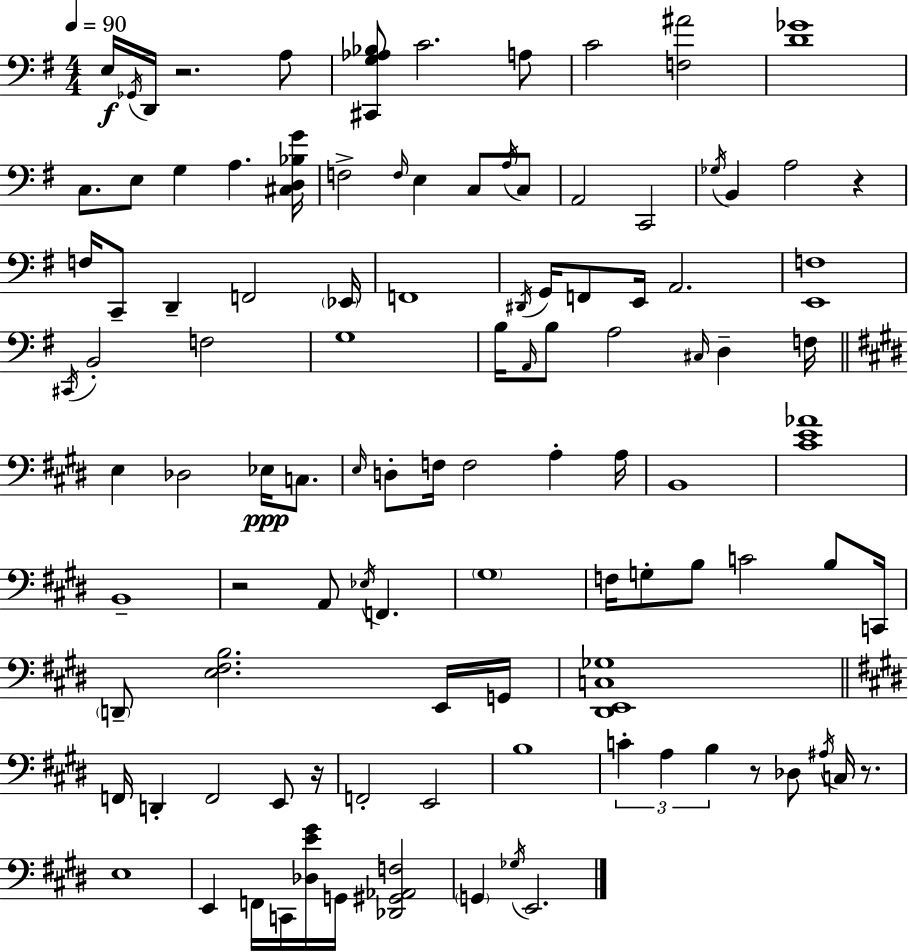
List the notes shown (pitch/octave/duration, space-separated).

E3/s {Gb2/s} D2/s R/h. A3/e [C#2,G3,Ab3,Bb3]/e C4/h. A3/e C4/h [F3,A#4]/h [D4,Gb4]/w C3/e. E3/e G3/q A3/q. [C#3,D3,Bb3,G4]/s F3/h {F3/s} E3/q C3/e {A3/s} C3/e A2/h C2/h {Gb3/s} B2/q A3/h R/q F3/s C2/e D2/q F2/h Eb2/s F2/w {D#2/s} G2/s F2/e E2/s A2/h. [E2,F3]/w {C#2/s} B2/h F3/h G3/w B3/s {A2/s} B3/e A3/h {C#3/s} D3/q F3/s E3/q Db3/h Eb3/s C3/e. {E3/s} D3/e F3/s F3/h A3/q A3/s B2/w [C#4,E4,Ab4]/w B2/w R/h A2/e {Eb3/s} F2/q. G#3/w F3/s G3/e B3/e C4/h B3/e C2/s D2/e [E3,F#3,B3]/h. E2/s G2/s [D#2,E2,C3,Gb3]/w F2/s D2/q F2/h E2/e R/s F2/h E2/h B3/w 3(C4/q A3/q B3/q) R/e Db3/e {A#3/s} C3/s R/e. E3/w E2/q F2/s C2/s [Db3,E4,G#4]/s G2/s [Db2,G#2,Ab2,F3]/h G2/q {Gb3/s} E2/h.